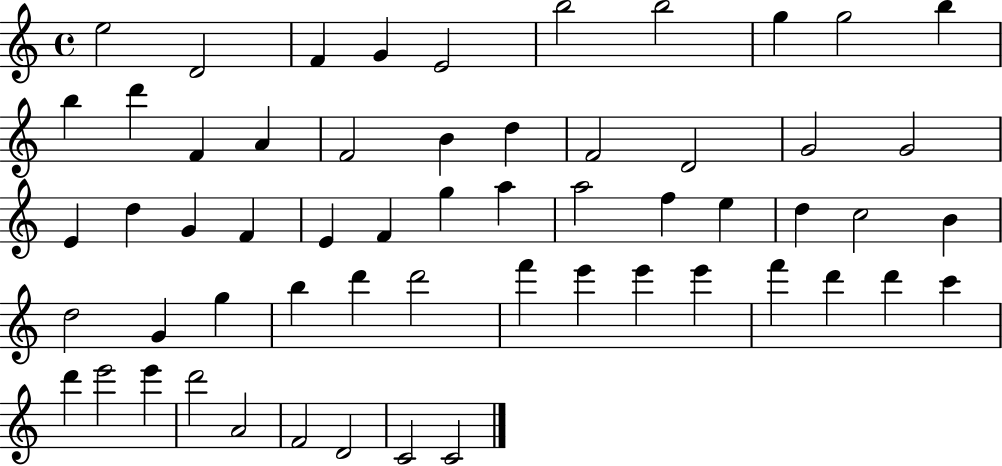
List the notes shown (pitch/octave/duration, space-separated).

E5/h D4/h F4/q G4/q E4/h B5/h B5/h G5/q G5/h B5/q B5/q D6/q F4/q A4/q F4/h B4/q D5/q F4/h D4/h G4/h G4/h E4/q D5/q G4/q F4/q E4/q F4/q G5/q A5/q A5/h F5/q E5/q D5/q C5/h B4/q D5/h G4/q G5/q B5/q D6/q D6/h F6/q E6/q E6/q E6/q F6/q D6/q D6/q C6/q D6/q E6/h E6/q D6/h A4/h F4/h D4/h C4/h C4/h